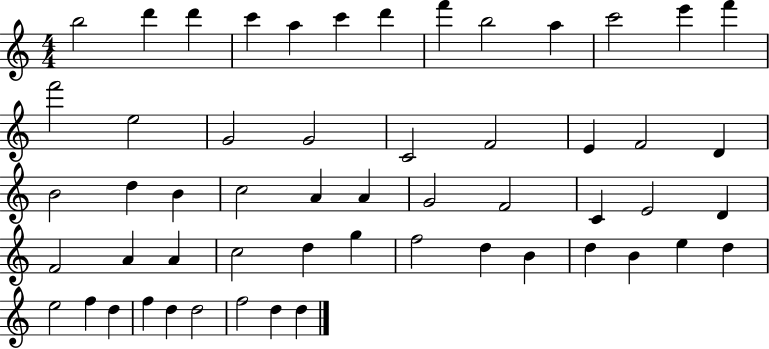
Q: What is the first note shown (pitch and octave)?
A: B5